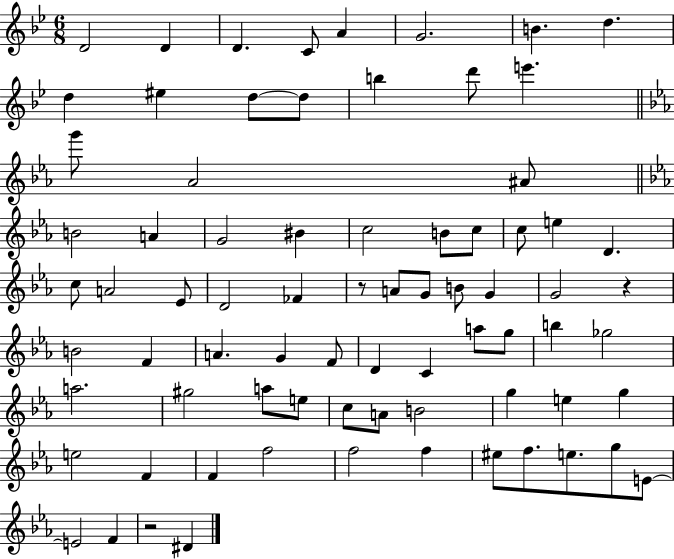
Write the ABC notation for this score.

X:1
T:
M:6/8
L:1/8
K:Bb
D4 D2 | D3 C A2 | G6 | =B3 d3 |
d2 ^e2 d- d | =b2 d' =e'3 ||
K:Eb
g' A4 ^A ||
K:Eb
=B4 =A2 | G4 ^B2 | c4 =B c | c =e2 D3 |
c =A4 E | D4 _F2 | z =A G =B G2 | G4 z2 |
=B4 F2 | =A3 G2 F | D2 C2 =a g | =b2 _g4 |
=a6 | ^g4 =a =e | c =A =B4 | g2 =e2 g2 |
=e4 F2 | F2 f4 | f4 f2 | ^e f3/2 =e3/2 g =E- |
=E4 F2 | z4 ^D2 |]